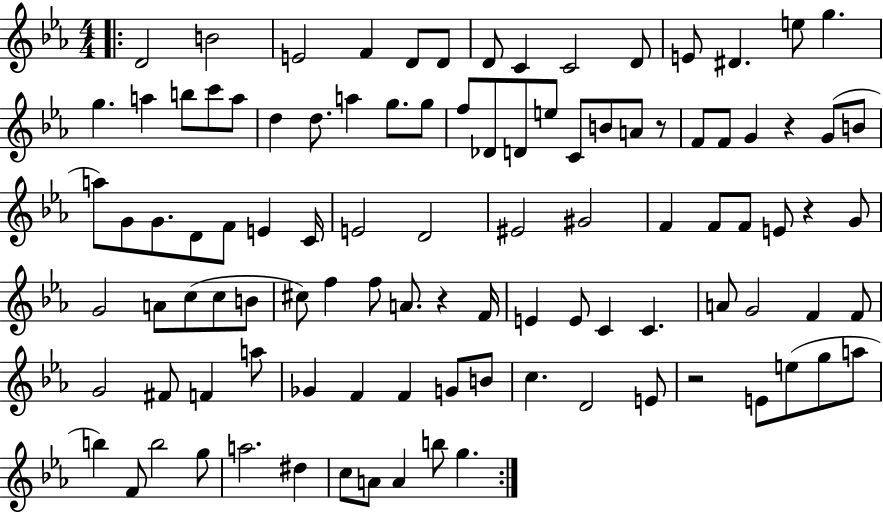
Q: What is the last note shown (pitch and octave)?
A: G5